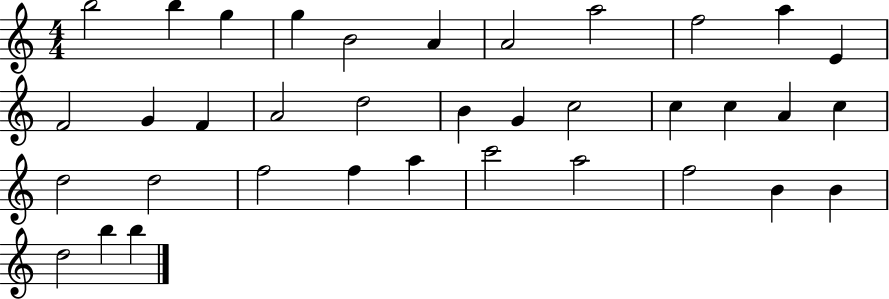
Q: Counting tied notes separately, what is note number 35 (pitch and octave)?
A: B5